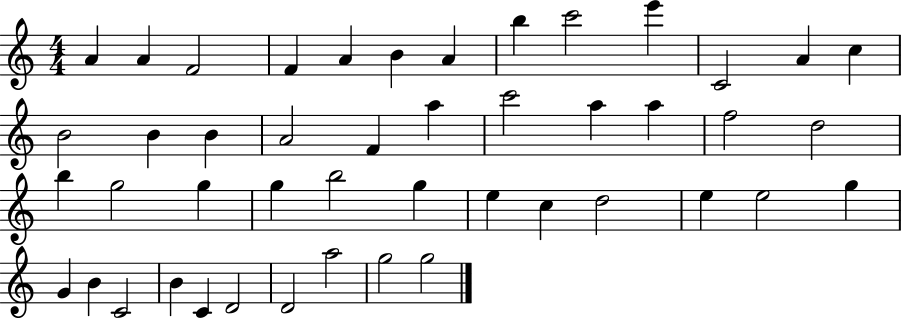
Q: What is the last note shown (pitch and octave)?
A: G5